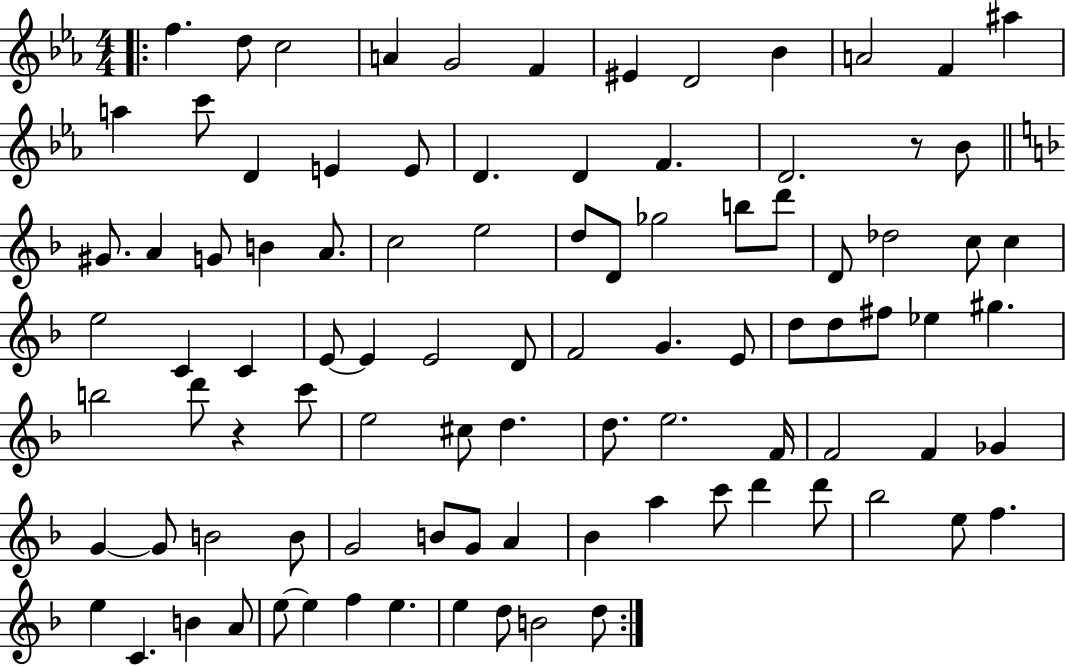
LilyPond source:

{
  \clef treble
  \numericTimeSignature
  \time 4/4
  \key ees \major
  \repeat volta 2 { \bar ".|:" f''4. d''8 c''2 | a'4 g'2 f'4 | eis'4 d'2 bes'4 | a'2 f'4 ais''4 | \break a''4 c'''8 d'4 e'4 e'8 | d'4. d'4 f'4. | d'2. r8 bes'8 | \bar "||" \break \key f \major gis'8. a'4 g'8 b'4 a'8. | c''2 e''2 | d''8 d'8 ges''2 b''8 d'''8 | d'8 des''2 c''8 c''4 | \break e''2 c'4 c'4 | e'8~ e'4 e'2 d'8 | f'2 g'4. e'8 | d''8 d''8 fis''8 ees''4 gis''4. | \break b''2 d'''8 r4 c'''8 | e''2 cis''8 d''4. | d''8. e''2. f'16 | f'2 f'4 ges'4 | \break g'4~ g'8 b'2 b'8 | g'2 b'8 g'8 a'4 | bes'4 a''4 c'''8 d'''4 d'''8 | bes''2 e''8 f''4. | \break e''4 c'4. b'4 a'8 | e''8~ e''4 f''4 e''4. | e''4 d''8 b'2 d''8 | }
}